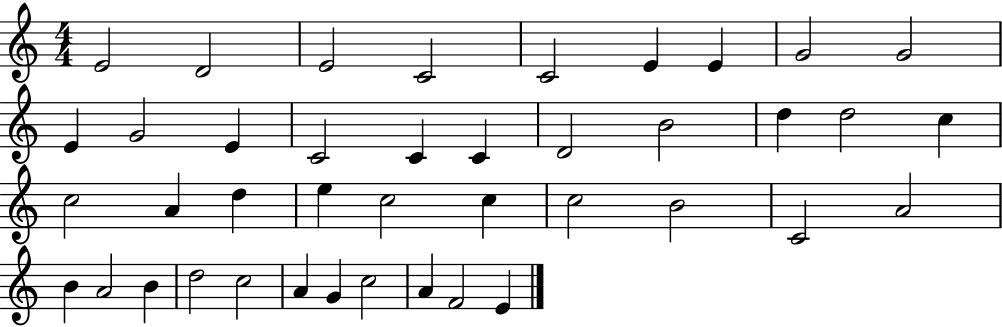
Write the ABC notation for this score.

X:1
T:
M:4/4
L:1/8
K:C
E4 D4 | E4 C4 | C4 E2 E2 | G4 G4 |
E2 G4 E2 | C4 C2 C2 | D4 B4 | d2 d4 c2 |
c4 A2 d2 | e2 c4 c2 | c4 B4 | C4 A4 |
B2 A4 B2 | d4 c4 | A2 G2 c4 | A2 F4 E2 |]